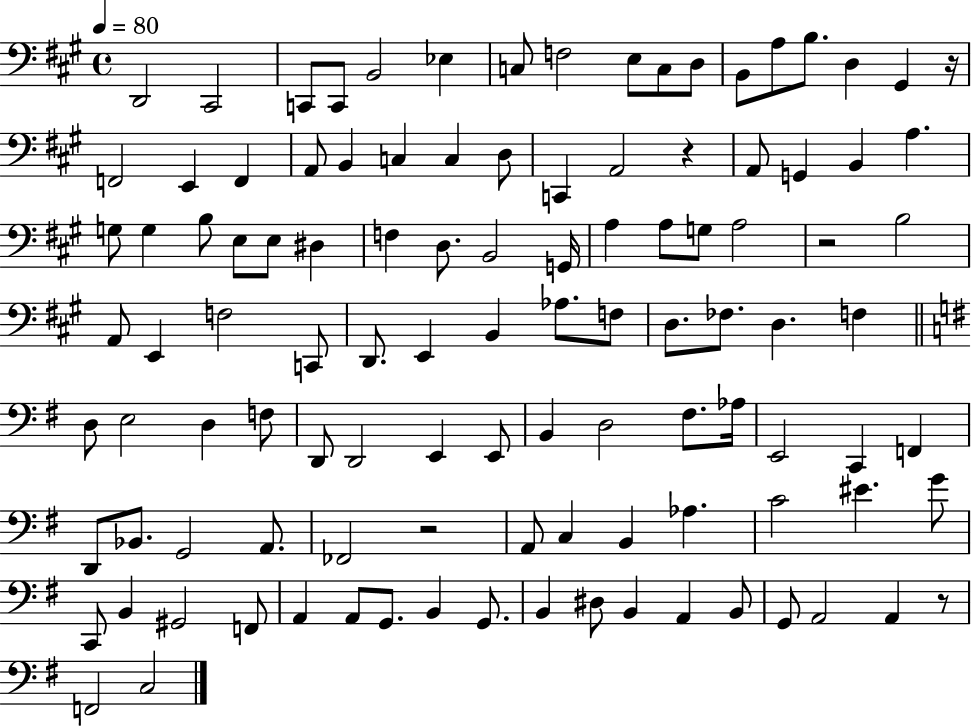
X:1
T:
M:C
L:1/8
Q:1/4=80
K:A clef=bass
D,,4 C,,4 | =C,, =C,, B,,4 _E,2 | =C, =F,4 E, =C, D, | B,, A, B,3/2 D,2 G,,2 z/2 |
=F,,4 E,,2 =F,,2 | A,, B,,2 =C,2 =C,2 D, | =C,,2 A,,4 z2 | A,, =G,,2 B,,2 A,3 |
=G, =G,2 B, E, E, ^D,2 | =F,2 D,3/2 B,,4 =G,,/2 | A,2 A, =G, A,4 | z4 B,4 |
A,, E,,2 =F,4 =C,, | D,,3/2 E,,2 B,,2 _A,3/2 =F, | D,3/2 _F,3/2 D,3 =F,2 ||
K:Em clef=bass
D, E,4 D,2 =F, | D,, D,,4 E,,2 E,, | B,,2 D,4 F,3/2 _A,/2 | E,,4 C,,2 =F,,2 |
D,, _B,,3/2 G,,4 A,,3/2 | _F,,4 z4 | A,, C,2 B,,2 _A,3 | C4 ^E3 G |
C,, B,,2 ^G,,4 =F,, | A,,2 A,, G,,3/2 B,,2 G,,3/2 | B,,2 ^D, B,,2 A,,2 B,, | G,, A,,4 A,,2 z |
=F,,4 C,4 |]